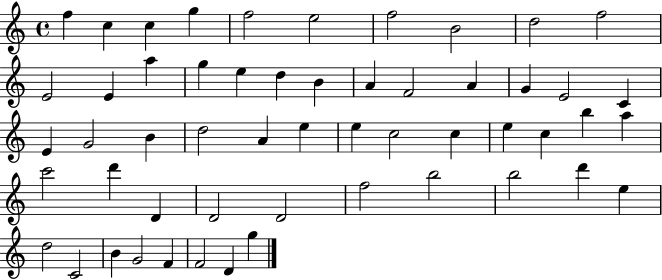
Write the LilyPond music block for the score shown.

{
  \clef treble
  \time 4/4
  \defaultTimeSignature
  \key c \major
  f''4 c''4 c''4 g''4 | f''2 e''2 | f''2 b'2 | d''2 f''2 | \break e'2 e'4 a''4 | g''4 e''4 d''4 b'4 | a'4 f'2 a'4 | g'4 e'2 c'4 | \break e'4 g'2 b'4 | d''2 a'4 e''4 | e''4 c''2 c''4 | e''4 c''4 b''4 a''4 | \break c'''2 d'''4 d'4 | d'2 d'2 | f''2 b''2 | b''2 d'''4 e''4 | \break d''2 c'2 | b'4 g'2 f'4 | f'2 d'4 g''4 | \bar "|."
}